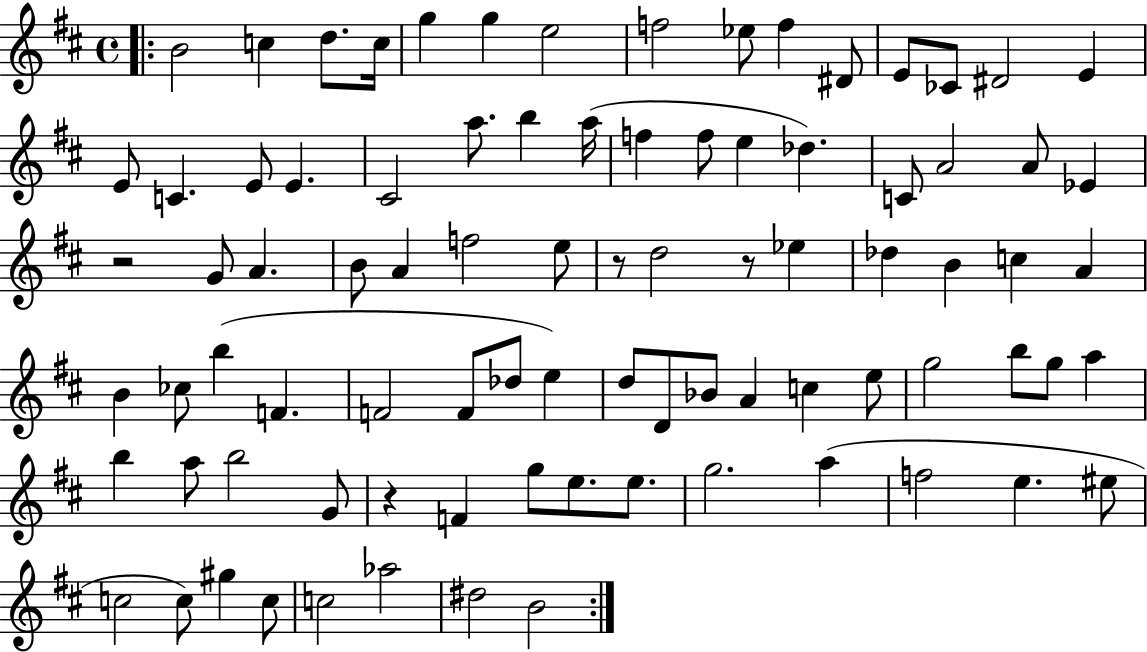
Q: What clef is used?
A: treble